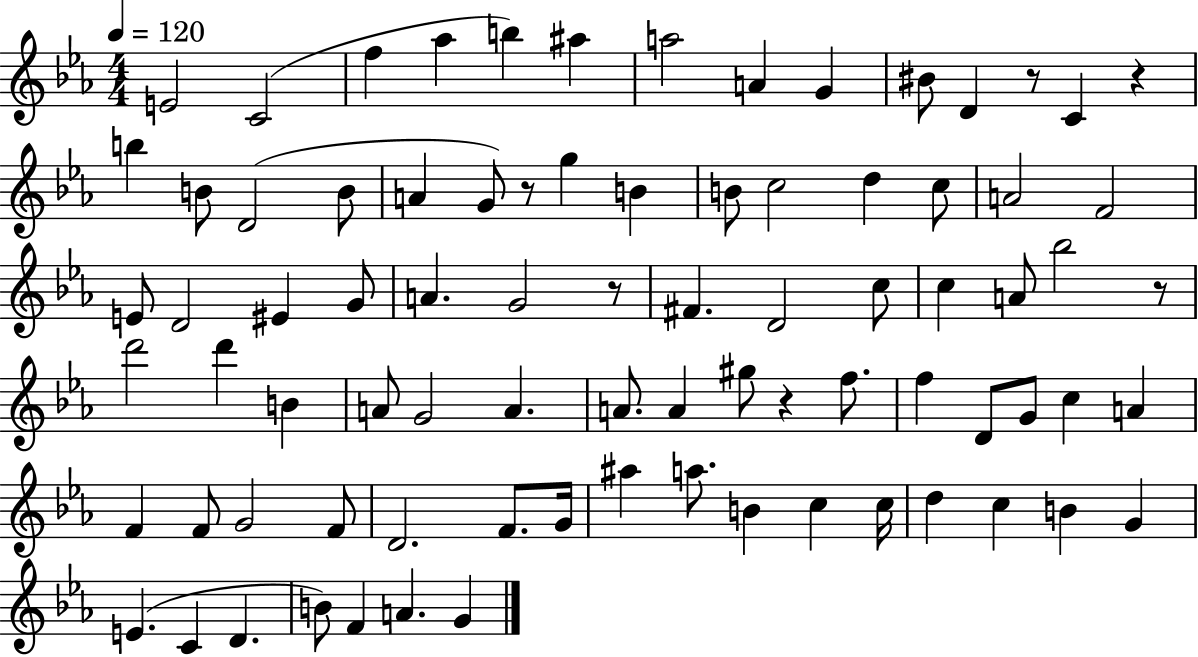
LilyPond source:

{
  \clef treble
  \numericTimeSignature
  \time 4/4
  \key ees \major
  \tempo 4 = 120
  e'2 c'2( | f''4 aes''4 b''4) ais''4 | a''2 a'4 g'4 | bis'8 d'4 r8 c'4 r4 | \break b''4 b'8 d'2( b'8 | a'4 g'8) r8 g''4 b'4 | b'8 c''2 d''4 c''8 | a'2 f'2 | \break e'8 d'2 eis'4 g'8 | a'4. g'2 r8 | fis'4. d'2 c''8 | c''4 a'8 bes''2 r8 | \break d'''2 d'''4 b'4 | a'8 g'2 a'4. | a'8. a'4 gis''8 r4 f''8. | f''4 d'8 g'8 c''4 a'4 | \break f'4 f'8 g'2 f'8 | d'2. f'8. g'16 | ais''4 a''8. b'4 c''4 c''16 | d''4 c''4 b'4 g'4 | \break e'4.( c'4 d'4. | b'8) f'4 a'4. g'4 | \bar "|."
}